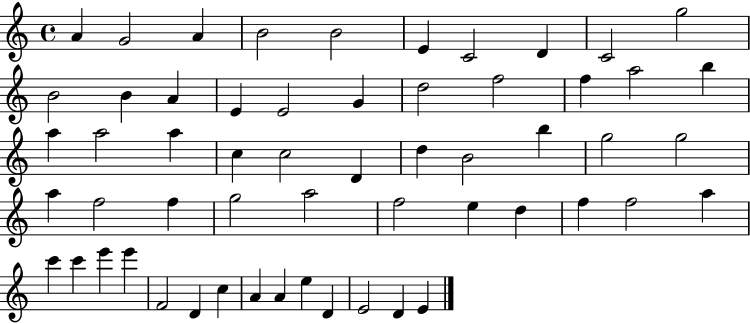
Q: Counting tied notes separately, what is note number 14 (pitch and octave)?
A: E4